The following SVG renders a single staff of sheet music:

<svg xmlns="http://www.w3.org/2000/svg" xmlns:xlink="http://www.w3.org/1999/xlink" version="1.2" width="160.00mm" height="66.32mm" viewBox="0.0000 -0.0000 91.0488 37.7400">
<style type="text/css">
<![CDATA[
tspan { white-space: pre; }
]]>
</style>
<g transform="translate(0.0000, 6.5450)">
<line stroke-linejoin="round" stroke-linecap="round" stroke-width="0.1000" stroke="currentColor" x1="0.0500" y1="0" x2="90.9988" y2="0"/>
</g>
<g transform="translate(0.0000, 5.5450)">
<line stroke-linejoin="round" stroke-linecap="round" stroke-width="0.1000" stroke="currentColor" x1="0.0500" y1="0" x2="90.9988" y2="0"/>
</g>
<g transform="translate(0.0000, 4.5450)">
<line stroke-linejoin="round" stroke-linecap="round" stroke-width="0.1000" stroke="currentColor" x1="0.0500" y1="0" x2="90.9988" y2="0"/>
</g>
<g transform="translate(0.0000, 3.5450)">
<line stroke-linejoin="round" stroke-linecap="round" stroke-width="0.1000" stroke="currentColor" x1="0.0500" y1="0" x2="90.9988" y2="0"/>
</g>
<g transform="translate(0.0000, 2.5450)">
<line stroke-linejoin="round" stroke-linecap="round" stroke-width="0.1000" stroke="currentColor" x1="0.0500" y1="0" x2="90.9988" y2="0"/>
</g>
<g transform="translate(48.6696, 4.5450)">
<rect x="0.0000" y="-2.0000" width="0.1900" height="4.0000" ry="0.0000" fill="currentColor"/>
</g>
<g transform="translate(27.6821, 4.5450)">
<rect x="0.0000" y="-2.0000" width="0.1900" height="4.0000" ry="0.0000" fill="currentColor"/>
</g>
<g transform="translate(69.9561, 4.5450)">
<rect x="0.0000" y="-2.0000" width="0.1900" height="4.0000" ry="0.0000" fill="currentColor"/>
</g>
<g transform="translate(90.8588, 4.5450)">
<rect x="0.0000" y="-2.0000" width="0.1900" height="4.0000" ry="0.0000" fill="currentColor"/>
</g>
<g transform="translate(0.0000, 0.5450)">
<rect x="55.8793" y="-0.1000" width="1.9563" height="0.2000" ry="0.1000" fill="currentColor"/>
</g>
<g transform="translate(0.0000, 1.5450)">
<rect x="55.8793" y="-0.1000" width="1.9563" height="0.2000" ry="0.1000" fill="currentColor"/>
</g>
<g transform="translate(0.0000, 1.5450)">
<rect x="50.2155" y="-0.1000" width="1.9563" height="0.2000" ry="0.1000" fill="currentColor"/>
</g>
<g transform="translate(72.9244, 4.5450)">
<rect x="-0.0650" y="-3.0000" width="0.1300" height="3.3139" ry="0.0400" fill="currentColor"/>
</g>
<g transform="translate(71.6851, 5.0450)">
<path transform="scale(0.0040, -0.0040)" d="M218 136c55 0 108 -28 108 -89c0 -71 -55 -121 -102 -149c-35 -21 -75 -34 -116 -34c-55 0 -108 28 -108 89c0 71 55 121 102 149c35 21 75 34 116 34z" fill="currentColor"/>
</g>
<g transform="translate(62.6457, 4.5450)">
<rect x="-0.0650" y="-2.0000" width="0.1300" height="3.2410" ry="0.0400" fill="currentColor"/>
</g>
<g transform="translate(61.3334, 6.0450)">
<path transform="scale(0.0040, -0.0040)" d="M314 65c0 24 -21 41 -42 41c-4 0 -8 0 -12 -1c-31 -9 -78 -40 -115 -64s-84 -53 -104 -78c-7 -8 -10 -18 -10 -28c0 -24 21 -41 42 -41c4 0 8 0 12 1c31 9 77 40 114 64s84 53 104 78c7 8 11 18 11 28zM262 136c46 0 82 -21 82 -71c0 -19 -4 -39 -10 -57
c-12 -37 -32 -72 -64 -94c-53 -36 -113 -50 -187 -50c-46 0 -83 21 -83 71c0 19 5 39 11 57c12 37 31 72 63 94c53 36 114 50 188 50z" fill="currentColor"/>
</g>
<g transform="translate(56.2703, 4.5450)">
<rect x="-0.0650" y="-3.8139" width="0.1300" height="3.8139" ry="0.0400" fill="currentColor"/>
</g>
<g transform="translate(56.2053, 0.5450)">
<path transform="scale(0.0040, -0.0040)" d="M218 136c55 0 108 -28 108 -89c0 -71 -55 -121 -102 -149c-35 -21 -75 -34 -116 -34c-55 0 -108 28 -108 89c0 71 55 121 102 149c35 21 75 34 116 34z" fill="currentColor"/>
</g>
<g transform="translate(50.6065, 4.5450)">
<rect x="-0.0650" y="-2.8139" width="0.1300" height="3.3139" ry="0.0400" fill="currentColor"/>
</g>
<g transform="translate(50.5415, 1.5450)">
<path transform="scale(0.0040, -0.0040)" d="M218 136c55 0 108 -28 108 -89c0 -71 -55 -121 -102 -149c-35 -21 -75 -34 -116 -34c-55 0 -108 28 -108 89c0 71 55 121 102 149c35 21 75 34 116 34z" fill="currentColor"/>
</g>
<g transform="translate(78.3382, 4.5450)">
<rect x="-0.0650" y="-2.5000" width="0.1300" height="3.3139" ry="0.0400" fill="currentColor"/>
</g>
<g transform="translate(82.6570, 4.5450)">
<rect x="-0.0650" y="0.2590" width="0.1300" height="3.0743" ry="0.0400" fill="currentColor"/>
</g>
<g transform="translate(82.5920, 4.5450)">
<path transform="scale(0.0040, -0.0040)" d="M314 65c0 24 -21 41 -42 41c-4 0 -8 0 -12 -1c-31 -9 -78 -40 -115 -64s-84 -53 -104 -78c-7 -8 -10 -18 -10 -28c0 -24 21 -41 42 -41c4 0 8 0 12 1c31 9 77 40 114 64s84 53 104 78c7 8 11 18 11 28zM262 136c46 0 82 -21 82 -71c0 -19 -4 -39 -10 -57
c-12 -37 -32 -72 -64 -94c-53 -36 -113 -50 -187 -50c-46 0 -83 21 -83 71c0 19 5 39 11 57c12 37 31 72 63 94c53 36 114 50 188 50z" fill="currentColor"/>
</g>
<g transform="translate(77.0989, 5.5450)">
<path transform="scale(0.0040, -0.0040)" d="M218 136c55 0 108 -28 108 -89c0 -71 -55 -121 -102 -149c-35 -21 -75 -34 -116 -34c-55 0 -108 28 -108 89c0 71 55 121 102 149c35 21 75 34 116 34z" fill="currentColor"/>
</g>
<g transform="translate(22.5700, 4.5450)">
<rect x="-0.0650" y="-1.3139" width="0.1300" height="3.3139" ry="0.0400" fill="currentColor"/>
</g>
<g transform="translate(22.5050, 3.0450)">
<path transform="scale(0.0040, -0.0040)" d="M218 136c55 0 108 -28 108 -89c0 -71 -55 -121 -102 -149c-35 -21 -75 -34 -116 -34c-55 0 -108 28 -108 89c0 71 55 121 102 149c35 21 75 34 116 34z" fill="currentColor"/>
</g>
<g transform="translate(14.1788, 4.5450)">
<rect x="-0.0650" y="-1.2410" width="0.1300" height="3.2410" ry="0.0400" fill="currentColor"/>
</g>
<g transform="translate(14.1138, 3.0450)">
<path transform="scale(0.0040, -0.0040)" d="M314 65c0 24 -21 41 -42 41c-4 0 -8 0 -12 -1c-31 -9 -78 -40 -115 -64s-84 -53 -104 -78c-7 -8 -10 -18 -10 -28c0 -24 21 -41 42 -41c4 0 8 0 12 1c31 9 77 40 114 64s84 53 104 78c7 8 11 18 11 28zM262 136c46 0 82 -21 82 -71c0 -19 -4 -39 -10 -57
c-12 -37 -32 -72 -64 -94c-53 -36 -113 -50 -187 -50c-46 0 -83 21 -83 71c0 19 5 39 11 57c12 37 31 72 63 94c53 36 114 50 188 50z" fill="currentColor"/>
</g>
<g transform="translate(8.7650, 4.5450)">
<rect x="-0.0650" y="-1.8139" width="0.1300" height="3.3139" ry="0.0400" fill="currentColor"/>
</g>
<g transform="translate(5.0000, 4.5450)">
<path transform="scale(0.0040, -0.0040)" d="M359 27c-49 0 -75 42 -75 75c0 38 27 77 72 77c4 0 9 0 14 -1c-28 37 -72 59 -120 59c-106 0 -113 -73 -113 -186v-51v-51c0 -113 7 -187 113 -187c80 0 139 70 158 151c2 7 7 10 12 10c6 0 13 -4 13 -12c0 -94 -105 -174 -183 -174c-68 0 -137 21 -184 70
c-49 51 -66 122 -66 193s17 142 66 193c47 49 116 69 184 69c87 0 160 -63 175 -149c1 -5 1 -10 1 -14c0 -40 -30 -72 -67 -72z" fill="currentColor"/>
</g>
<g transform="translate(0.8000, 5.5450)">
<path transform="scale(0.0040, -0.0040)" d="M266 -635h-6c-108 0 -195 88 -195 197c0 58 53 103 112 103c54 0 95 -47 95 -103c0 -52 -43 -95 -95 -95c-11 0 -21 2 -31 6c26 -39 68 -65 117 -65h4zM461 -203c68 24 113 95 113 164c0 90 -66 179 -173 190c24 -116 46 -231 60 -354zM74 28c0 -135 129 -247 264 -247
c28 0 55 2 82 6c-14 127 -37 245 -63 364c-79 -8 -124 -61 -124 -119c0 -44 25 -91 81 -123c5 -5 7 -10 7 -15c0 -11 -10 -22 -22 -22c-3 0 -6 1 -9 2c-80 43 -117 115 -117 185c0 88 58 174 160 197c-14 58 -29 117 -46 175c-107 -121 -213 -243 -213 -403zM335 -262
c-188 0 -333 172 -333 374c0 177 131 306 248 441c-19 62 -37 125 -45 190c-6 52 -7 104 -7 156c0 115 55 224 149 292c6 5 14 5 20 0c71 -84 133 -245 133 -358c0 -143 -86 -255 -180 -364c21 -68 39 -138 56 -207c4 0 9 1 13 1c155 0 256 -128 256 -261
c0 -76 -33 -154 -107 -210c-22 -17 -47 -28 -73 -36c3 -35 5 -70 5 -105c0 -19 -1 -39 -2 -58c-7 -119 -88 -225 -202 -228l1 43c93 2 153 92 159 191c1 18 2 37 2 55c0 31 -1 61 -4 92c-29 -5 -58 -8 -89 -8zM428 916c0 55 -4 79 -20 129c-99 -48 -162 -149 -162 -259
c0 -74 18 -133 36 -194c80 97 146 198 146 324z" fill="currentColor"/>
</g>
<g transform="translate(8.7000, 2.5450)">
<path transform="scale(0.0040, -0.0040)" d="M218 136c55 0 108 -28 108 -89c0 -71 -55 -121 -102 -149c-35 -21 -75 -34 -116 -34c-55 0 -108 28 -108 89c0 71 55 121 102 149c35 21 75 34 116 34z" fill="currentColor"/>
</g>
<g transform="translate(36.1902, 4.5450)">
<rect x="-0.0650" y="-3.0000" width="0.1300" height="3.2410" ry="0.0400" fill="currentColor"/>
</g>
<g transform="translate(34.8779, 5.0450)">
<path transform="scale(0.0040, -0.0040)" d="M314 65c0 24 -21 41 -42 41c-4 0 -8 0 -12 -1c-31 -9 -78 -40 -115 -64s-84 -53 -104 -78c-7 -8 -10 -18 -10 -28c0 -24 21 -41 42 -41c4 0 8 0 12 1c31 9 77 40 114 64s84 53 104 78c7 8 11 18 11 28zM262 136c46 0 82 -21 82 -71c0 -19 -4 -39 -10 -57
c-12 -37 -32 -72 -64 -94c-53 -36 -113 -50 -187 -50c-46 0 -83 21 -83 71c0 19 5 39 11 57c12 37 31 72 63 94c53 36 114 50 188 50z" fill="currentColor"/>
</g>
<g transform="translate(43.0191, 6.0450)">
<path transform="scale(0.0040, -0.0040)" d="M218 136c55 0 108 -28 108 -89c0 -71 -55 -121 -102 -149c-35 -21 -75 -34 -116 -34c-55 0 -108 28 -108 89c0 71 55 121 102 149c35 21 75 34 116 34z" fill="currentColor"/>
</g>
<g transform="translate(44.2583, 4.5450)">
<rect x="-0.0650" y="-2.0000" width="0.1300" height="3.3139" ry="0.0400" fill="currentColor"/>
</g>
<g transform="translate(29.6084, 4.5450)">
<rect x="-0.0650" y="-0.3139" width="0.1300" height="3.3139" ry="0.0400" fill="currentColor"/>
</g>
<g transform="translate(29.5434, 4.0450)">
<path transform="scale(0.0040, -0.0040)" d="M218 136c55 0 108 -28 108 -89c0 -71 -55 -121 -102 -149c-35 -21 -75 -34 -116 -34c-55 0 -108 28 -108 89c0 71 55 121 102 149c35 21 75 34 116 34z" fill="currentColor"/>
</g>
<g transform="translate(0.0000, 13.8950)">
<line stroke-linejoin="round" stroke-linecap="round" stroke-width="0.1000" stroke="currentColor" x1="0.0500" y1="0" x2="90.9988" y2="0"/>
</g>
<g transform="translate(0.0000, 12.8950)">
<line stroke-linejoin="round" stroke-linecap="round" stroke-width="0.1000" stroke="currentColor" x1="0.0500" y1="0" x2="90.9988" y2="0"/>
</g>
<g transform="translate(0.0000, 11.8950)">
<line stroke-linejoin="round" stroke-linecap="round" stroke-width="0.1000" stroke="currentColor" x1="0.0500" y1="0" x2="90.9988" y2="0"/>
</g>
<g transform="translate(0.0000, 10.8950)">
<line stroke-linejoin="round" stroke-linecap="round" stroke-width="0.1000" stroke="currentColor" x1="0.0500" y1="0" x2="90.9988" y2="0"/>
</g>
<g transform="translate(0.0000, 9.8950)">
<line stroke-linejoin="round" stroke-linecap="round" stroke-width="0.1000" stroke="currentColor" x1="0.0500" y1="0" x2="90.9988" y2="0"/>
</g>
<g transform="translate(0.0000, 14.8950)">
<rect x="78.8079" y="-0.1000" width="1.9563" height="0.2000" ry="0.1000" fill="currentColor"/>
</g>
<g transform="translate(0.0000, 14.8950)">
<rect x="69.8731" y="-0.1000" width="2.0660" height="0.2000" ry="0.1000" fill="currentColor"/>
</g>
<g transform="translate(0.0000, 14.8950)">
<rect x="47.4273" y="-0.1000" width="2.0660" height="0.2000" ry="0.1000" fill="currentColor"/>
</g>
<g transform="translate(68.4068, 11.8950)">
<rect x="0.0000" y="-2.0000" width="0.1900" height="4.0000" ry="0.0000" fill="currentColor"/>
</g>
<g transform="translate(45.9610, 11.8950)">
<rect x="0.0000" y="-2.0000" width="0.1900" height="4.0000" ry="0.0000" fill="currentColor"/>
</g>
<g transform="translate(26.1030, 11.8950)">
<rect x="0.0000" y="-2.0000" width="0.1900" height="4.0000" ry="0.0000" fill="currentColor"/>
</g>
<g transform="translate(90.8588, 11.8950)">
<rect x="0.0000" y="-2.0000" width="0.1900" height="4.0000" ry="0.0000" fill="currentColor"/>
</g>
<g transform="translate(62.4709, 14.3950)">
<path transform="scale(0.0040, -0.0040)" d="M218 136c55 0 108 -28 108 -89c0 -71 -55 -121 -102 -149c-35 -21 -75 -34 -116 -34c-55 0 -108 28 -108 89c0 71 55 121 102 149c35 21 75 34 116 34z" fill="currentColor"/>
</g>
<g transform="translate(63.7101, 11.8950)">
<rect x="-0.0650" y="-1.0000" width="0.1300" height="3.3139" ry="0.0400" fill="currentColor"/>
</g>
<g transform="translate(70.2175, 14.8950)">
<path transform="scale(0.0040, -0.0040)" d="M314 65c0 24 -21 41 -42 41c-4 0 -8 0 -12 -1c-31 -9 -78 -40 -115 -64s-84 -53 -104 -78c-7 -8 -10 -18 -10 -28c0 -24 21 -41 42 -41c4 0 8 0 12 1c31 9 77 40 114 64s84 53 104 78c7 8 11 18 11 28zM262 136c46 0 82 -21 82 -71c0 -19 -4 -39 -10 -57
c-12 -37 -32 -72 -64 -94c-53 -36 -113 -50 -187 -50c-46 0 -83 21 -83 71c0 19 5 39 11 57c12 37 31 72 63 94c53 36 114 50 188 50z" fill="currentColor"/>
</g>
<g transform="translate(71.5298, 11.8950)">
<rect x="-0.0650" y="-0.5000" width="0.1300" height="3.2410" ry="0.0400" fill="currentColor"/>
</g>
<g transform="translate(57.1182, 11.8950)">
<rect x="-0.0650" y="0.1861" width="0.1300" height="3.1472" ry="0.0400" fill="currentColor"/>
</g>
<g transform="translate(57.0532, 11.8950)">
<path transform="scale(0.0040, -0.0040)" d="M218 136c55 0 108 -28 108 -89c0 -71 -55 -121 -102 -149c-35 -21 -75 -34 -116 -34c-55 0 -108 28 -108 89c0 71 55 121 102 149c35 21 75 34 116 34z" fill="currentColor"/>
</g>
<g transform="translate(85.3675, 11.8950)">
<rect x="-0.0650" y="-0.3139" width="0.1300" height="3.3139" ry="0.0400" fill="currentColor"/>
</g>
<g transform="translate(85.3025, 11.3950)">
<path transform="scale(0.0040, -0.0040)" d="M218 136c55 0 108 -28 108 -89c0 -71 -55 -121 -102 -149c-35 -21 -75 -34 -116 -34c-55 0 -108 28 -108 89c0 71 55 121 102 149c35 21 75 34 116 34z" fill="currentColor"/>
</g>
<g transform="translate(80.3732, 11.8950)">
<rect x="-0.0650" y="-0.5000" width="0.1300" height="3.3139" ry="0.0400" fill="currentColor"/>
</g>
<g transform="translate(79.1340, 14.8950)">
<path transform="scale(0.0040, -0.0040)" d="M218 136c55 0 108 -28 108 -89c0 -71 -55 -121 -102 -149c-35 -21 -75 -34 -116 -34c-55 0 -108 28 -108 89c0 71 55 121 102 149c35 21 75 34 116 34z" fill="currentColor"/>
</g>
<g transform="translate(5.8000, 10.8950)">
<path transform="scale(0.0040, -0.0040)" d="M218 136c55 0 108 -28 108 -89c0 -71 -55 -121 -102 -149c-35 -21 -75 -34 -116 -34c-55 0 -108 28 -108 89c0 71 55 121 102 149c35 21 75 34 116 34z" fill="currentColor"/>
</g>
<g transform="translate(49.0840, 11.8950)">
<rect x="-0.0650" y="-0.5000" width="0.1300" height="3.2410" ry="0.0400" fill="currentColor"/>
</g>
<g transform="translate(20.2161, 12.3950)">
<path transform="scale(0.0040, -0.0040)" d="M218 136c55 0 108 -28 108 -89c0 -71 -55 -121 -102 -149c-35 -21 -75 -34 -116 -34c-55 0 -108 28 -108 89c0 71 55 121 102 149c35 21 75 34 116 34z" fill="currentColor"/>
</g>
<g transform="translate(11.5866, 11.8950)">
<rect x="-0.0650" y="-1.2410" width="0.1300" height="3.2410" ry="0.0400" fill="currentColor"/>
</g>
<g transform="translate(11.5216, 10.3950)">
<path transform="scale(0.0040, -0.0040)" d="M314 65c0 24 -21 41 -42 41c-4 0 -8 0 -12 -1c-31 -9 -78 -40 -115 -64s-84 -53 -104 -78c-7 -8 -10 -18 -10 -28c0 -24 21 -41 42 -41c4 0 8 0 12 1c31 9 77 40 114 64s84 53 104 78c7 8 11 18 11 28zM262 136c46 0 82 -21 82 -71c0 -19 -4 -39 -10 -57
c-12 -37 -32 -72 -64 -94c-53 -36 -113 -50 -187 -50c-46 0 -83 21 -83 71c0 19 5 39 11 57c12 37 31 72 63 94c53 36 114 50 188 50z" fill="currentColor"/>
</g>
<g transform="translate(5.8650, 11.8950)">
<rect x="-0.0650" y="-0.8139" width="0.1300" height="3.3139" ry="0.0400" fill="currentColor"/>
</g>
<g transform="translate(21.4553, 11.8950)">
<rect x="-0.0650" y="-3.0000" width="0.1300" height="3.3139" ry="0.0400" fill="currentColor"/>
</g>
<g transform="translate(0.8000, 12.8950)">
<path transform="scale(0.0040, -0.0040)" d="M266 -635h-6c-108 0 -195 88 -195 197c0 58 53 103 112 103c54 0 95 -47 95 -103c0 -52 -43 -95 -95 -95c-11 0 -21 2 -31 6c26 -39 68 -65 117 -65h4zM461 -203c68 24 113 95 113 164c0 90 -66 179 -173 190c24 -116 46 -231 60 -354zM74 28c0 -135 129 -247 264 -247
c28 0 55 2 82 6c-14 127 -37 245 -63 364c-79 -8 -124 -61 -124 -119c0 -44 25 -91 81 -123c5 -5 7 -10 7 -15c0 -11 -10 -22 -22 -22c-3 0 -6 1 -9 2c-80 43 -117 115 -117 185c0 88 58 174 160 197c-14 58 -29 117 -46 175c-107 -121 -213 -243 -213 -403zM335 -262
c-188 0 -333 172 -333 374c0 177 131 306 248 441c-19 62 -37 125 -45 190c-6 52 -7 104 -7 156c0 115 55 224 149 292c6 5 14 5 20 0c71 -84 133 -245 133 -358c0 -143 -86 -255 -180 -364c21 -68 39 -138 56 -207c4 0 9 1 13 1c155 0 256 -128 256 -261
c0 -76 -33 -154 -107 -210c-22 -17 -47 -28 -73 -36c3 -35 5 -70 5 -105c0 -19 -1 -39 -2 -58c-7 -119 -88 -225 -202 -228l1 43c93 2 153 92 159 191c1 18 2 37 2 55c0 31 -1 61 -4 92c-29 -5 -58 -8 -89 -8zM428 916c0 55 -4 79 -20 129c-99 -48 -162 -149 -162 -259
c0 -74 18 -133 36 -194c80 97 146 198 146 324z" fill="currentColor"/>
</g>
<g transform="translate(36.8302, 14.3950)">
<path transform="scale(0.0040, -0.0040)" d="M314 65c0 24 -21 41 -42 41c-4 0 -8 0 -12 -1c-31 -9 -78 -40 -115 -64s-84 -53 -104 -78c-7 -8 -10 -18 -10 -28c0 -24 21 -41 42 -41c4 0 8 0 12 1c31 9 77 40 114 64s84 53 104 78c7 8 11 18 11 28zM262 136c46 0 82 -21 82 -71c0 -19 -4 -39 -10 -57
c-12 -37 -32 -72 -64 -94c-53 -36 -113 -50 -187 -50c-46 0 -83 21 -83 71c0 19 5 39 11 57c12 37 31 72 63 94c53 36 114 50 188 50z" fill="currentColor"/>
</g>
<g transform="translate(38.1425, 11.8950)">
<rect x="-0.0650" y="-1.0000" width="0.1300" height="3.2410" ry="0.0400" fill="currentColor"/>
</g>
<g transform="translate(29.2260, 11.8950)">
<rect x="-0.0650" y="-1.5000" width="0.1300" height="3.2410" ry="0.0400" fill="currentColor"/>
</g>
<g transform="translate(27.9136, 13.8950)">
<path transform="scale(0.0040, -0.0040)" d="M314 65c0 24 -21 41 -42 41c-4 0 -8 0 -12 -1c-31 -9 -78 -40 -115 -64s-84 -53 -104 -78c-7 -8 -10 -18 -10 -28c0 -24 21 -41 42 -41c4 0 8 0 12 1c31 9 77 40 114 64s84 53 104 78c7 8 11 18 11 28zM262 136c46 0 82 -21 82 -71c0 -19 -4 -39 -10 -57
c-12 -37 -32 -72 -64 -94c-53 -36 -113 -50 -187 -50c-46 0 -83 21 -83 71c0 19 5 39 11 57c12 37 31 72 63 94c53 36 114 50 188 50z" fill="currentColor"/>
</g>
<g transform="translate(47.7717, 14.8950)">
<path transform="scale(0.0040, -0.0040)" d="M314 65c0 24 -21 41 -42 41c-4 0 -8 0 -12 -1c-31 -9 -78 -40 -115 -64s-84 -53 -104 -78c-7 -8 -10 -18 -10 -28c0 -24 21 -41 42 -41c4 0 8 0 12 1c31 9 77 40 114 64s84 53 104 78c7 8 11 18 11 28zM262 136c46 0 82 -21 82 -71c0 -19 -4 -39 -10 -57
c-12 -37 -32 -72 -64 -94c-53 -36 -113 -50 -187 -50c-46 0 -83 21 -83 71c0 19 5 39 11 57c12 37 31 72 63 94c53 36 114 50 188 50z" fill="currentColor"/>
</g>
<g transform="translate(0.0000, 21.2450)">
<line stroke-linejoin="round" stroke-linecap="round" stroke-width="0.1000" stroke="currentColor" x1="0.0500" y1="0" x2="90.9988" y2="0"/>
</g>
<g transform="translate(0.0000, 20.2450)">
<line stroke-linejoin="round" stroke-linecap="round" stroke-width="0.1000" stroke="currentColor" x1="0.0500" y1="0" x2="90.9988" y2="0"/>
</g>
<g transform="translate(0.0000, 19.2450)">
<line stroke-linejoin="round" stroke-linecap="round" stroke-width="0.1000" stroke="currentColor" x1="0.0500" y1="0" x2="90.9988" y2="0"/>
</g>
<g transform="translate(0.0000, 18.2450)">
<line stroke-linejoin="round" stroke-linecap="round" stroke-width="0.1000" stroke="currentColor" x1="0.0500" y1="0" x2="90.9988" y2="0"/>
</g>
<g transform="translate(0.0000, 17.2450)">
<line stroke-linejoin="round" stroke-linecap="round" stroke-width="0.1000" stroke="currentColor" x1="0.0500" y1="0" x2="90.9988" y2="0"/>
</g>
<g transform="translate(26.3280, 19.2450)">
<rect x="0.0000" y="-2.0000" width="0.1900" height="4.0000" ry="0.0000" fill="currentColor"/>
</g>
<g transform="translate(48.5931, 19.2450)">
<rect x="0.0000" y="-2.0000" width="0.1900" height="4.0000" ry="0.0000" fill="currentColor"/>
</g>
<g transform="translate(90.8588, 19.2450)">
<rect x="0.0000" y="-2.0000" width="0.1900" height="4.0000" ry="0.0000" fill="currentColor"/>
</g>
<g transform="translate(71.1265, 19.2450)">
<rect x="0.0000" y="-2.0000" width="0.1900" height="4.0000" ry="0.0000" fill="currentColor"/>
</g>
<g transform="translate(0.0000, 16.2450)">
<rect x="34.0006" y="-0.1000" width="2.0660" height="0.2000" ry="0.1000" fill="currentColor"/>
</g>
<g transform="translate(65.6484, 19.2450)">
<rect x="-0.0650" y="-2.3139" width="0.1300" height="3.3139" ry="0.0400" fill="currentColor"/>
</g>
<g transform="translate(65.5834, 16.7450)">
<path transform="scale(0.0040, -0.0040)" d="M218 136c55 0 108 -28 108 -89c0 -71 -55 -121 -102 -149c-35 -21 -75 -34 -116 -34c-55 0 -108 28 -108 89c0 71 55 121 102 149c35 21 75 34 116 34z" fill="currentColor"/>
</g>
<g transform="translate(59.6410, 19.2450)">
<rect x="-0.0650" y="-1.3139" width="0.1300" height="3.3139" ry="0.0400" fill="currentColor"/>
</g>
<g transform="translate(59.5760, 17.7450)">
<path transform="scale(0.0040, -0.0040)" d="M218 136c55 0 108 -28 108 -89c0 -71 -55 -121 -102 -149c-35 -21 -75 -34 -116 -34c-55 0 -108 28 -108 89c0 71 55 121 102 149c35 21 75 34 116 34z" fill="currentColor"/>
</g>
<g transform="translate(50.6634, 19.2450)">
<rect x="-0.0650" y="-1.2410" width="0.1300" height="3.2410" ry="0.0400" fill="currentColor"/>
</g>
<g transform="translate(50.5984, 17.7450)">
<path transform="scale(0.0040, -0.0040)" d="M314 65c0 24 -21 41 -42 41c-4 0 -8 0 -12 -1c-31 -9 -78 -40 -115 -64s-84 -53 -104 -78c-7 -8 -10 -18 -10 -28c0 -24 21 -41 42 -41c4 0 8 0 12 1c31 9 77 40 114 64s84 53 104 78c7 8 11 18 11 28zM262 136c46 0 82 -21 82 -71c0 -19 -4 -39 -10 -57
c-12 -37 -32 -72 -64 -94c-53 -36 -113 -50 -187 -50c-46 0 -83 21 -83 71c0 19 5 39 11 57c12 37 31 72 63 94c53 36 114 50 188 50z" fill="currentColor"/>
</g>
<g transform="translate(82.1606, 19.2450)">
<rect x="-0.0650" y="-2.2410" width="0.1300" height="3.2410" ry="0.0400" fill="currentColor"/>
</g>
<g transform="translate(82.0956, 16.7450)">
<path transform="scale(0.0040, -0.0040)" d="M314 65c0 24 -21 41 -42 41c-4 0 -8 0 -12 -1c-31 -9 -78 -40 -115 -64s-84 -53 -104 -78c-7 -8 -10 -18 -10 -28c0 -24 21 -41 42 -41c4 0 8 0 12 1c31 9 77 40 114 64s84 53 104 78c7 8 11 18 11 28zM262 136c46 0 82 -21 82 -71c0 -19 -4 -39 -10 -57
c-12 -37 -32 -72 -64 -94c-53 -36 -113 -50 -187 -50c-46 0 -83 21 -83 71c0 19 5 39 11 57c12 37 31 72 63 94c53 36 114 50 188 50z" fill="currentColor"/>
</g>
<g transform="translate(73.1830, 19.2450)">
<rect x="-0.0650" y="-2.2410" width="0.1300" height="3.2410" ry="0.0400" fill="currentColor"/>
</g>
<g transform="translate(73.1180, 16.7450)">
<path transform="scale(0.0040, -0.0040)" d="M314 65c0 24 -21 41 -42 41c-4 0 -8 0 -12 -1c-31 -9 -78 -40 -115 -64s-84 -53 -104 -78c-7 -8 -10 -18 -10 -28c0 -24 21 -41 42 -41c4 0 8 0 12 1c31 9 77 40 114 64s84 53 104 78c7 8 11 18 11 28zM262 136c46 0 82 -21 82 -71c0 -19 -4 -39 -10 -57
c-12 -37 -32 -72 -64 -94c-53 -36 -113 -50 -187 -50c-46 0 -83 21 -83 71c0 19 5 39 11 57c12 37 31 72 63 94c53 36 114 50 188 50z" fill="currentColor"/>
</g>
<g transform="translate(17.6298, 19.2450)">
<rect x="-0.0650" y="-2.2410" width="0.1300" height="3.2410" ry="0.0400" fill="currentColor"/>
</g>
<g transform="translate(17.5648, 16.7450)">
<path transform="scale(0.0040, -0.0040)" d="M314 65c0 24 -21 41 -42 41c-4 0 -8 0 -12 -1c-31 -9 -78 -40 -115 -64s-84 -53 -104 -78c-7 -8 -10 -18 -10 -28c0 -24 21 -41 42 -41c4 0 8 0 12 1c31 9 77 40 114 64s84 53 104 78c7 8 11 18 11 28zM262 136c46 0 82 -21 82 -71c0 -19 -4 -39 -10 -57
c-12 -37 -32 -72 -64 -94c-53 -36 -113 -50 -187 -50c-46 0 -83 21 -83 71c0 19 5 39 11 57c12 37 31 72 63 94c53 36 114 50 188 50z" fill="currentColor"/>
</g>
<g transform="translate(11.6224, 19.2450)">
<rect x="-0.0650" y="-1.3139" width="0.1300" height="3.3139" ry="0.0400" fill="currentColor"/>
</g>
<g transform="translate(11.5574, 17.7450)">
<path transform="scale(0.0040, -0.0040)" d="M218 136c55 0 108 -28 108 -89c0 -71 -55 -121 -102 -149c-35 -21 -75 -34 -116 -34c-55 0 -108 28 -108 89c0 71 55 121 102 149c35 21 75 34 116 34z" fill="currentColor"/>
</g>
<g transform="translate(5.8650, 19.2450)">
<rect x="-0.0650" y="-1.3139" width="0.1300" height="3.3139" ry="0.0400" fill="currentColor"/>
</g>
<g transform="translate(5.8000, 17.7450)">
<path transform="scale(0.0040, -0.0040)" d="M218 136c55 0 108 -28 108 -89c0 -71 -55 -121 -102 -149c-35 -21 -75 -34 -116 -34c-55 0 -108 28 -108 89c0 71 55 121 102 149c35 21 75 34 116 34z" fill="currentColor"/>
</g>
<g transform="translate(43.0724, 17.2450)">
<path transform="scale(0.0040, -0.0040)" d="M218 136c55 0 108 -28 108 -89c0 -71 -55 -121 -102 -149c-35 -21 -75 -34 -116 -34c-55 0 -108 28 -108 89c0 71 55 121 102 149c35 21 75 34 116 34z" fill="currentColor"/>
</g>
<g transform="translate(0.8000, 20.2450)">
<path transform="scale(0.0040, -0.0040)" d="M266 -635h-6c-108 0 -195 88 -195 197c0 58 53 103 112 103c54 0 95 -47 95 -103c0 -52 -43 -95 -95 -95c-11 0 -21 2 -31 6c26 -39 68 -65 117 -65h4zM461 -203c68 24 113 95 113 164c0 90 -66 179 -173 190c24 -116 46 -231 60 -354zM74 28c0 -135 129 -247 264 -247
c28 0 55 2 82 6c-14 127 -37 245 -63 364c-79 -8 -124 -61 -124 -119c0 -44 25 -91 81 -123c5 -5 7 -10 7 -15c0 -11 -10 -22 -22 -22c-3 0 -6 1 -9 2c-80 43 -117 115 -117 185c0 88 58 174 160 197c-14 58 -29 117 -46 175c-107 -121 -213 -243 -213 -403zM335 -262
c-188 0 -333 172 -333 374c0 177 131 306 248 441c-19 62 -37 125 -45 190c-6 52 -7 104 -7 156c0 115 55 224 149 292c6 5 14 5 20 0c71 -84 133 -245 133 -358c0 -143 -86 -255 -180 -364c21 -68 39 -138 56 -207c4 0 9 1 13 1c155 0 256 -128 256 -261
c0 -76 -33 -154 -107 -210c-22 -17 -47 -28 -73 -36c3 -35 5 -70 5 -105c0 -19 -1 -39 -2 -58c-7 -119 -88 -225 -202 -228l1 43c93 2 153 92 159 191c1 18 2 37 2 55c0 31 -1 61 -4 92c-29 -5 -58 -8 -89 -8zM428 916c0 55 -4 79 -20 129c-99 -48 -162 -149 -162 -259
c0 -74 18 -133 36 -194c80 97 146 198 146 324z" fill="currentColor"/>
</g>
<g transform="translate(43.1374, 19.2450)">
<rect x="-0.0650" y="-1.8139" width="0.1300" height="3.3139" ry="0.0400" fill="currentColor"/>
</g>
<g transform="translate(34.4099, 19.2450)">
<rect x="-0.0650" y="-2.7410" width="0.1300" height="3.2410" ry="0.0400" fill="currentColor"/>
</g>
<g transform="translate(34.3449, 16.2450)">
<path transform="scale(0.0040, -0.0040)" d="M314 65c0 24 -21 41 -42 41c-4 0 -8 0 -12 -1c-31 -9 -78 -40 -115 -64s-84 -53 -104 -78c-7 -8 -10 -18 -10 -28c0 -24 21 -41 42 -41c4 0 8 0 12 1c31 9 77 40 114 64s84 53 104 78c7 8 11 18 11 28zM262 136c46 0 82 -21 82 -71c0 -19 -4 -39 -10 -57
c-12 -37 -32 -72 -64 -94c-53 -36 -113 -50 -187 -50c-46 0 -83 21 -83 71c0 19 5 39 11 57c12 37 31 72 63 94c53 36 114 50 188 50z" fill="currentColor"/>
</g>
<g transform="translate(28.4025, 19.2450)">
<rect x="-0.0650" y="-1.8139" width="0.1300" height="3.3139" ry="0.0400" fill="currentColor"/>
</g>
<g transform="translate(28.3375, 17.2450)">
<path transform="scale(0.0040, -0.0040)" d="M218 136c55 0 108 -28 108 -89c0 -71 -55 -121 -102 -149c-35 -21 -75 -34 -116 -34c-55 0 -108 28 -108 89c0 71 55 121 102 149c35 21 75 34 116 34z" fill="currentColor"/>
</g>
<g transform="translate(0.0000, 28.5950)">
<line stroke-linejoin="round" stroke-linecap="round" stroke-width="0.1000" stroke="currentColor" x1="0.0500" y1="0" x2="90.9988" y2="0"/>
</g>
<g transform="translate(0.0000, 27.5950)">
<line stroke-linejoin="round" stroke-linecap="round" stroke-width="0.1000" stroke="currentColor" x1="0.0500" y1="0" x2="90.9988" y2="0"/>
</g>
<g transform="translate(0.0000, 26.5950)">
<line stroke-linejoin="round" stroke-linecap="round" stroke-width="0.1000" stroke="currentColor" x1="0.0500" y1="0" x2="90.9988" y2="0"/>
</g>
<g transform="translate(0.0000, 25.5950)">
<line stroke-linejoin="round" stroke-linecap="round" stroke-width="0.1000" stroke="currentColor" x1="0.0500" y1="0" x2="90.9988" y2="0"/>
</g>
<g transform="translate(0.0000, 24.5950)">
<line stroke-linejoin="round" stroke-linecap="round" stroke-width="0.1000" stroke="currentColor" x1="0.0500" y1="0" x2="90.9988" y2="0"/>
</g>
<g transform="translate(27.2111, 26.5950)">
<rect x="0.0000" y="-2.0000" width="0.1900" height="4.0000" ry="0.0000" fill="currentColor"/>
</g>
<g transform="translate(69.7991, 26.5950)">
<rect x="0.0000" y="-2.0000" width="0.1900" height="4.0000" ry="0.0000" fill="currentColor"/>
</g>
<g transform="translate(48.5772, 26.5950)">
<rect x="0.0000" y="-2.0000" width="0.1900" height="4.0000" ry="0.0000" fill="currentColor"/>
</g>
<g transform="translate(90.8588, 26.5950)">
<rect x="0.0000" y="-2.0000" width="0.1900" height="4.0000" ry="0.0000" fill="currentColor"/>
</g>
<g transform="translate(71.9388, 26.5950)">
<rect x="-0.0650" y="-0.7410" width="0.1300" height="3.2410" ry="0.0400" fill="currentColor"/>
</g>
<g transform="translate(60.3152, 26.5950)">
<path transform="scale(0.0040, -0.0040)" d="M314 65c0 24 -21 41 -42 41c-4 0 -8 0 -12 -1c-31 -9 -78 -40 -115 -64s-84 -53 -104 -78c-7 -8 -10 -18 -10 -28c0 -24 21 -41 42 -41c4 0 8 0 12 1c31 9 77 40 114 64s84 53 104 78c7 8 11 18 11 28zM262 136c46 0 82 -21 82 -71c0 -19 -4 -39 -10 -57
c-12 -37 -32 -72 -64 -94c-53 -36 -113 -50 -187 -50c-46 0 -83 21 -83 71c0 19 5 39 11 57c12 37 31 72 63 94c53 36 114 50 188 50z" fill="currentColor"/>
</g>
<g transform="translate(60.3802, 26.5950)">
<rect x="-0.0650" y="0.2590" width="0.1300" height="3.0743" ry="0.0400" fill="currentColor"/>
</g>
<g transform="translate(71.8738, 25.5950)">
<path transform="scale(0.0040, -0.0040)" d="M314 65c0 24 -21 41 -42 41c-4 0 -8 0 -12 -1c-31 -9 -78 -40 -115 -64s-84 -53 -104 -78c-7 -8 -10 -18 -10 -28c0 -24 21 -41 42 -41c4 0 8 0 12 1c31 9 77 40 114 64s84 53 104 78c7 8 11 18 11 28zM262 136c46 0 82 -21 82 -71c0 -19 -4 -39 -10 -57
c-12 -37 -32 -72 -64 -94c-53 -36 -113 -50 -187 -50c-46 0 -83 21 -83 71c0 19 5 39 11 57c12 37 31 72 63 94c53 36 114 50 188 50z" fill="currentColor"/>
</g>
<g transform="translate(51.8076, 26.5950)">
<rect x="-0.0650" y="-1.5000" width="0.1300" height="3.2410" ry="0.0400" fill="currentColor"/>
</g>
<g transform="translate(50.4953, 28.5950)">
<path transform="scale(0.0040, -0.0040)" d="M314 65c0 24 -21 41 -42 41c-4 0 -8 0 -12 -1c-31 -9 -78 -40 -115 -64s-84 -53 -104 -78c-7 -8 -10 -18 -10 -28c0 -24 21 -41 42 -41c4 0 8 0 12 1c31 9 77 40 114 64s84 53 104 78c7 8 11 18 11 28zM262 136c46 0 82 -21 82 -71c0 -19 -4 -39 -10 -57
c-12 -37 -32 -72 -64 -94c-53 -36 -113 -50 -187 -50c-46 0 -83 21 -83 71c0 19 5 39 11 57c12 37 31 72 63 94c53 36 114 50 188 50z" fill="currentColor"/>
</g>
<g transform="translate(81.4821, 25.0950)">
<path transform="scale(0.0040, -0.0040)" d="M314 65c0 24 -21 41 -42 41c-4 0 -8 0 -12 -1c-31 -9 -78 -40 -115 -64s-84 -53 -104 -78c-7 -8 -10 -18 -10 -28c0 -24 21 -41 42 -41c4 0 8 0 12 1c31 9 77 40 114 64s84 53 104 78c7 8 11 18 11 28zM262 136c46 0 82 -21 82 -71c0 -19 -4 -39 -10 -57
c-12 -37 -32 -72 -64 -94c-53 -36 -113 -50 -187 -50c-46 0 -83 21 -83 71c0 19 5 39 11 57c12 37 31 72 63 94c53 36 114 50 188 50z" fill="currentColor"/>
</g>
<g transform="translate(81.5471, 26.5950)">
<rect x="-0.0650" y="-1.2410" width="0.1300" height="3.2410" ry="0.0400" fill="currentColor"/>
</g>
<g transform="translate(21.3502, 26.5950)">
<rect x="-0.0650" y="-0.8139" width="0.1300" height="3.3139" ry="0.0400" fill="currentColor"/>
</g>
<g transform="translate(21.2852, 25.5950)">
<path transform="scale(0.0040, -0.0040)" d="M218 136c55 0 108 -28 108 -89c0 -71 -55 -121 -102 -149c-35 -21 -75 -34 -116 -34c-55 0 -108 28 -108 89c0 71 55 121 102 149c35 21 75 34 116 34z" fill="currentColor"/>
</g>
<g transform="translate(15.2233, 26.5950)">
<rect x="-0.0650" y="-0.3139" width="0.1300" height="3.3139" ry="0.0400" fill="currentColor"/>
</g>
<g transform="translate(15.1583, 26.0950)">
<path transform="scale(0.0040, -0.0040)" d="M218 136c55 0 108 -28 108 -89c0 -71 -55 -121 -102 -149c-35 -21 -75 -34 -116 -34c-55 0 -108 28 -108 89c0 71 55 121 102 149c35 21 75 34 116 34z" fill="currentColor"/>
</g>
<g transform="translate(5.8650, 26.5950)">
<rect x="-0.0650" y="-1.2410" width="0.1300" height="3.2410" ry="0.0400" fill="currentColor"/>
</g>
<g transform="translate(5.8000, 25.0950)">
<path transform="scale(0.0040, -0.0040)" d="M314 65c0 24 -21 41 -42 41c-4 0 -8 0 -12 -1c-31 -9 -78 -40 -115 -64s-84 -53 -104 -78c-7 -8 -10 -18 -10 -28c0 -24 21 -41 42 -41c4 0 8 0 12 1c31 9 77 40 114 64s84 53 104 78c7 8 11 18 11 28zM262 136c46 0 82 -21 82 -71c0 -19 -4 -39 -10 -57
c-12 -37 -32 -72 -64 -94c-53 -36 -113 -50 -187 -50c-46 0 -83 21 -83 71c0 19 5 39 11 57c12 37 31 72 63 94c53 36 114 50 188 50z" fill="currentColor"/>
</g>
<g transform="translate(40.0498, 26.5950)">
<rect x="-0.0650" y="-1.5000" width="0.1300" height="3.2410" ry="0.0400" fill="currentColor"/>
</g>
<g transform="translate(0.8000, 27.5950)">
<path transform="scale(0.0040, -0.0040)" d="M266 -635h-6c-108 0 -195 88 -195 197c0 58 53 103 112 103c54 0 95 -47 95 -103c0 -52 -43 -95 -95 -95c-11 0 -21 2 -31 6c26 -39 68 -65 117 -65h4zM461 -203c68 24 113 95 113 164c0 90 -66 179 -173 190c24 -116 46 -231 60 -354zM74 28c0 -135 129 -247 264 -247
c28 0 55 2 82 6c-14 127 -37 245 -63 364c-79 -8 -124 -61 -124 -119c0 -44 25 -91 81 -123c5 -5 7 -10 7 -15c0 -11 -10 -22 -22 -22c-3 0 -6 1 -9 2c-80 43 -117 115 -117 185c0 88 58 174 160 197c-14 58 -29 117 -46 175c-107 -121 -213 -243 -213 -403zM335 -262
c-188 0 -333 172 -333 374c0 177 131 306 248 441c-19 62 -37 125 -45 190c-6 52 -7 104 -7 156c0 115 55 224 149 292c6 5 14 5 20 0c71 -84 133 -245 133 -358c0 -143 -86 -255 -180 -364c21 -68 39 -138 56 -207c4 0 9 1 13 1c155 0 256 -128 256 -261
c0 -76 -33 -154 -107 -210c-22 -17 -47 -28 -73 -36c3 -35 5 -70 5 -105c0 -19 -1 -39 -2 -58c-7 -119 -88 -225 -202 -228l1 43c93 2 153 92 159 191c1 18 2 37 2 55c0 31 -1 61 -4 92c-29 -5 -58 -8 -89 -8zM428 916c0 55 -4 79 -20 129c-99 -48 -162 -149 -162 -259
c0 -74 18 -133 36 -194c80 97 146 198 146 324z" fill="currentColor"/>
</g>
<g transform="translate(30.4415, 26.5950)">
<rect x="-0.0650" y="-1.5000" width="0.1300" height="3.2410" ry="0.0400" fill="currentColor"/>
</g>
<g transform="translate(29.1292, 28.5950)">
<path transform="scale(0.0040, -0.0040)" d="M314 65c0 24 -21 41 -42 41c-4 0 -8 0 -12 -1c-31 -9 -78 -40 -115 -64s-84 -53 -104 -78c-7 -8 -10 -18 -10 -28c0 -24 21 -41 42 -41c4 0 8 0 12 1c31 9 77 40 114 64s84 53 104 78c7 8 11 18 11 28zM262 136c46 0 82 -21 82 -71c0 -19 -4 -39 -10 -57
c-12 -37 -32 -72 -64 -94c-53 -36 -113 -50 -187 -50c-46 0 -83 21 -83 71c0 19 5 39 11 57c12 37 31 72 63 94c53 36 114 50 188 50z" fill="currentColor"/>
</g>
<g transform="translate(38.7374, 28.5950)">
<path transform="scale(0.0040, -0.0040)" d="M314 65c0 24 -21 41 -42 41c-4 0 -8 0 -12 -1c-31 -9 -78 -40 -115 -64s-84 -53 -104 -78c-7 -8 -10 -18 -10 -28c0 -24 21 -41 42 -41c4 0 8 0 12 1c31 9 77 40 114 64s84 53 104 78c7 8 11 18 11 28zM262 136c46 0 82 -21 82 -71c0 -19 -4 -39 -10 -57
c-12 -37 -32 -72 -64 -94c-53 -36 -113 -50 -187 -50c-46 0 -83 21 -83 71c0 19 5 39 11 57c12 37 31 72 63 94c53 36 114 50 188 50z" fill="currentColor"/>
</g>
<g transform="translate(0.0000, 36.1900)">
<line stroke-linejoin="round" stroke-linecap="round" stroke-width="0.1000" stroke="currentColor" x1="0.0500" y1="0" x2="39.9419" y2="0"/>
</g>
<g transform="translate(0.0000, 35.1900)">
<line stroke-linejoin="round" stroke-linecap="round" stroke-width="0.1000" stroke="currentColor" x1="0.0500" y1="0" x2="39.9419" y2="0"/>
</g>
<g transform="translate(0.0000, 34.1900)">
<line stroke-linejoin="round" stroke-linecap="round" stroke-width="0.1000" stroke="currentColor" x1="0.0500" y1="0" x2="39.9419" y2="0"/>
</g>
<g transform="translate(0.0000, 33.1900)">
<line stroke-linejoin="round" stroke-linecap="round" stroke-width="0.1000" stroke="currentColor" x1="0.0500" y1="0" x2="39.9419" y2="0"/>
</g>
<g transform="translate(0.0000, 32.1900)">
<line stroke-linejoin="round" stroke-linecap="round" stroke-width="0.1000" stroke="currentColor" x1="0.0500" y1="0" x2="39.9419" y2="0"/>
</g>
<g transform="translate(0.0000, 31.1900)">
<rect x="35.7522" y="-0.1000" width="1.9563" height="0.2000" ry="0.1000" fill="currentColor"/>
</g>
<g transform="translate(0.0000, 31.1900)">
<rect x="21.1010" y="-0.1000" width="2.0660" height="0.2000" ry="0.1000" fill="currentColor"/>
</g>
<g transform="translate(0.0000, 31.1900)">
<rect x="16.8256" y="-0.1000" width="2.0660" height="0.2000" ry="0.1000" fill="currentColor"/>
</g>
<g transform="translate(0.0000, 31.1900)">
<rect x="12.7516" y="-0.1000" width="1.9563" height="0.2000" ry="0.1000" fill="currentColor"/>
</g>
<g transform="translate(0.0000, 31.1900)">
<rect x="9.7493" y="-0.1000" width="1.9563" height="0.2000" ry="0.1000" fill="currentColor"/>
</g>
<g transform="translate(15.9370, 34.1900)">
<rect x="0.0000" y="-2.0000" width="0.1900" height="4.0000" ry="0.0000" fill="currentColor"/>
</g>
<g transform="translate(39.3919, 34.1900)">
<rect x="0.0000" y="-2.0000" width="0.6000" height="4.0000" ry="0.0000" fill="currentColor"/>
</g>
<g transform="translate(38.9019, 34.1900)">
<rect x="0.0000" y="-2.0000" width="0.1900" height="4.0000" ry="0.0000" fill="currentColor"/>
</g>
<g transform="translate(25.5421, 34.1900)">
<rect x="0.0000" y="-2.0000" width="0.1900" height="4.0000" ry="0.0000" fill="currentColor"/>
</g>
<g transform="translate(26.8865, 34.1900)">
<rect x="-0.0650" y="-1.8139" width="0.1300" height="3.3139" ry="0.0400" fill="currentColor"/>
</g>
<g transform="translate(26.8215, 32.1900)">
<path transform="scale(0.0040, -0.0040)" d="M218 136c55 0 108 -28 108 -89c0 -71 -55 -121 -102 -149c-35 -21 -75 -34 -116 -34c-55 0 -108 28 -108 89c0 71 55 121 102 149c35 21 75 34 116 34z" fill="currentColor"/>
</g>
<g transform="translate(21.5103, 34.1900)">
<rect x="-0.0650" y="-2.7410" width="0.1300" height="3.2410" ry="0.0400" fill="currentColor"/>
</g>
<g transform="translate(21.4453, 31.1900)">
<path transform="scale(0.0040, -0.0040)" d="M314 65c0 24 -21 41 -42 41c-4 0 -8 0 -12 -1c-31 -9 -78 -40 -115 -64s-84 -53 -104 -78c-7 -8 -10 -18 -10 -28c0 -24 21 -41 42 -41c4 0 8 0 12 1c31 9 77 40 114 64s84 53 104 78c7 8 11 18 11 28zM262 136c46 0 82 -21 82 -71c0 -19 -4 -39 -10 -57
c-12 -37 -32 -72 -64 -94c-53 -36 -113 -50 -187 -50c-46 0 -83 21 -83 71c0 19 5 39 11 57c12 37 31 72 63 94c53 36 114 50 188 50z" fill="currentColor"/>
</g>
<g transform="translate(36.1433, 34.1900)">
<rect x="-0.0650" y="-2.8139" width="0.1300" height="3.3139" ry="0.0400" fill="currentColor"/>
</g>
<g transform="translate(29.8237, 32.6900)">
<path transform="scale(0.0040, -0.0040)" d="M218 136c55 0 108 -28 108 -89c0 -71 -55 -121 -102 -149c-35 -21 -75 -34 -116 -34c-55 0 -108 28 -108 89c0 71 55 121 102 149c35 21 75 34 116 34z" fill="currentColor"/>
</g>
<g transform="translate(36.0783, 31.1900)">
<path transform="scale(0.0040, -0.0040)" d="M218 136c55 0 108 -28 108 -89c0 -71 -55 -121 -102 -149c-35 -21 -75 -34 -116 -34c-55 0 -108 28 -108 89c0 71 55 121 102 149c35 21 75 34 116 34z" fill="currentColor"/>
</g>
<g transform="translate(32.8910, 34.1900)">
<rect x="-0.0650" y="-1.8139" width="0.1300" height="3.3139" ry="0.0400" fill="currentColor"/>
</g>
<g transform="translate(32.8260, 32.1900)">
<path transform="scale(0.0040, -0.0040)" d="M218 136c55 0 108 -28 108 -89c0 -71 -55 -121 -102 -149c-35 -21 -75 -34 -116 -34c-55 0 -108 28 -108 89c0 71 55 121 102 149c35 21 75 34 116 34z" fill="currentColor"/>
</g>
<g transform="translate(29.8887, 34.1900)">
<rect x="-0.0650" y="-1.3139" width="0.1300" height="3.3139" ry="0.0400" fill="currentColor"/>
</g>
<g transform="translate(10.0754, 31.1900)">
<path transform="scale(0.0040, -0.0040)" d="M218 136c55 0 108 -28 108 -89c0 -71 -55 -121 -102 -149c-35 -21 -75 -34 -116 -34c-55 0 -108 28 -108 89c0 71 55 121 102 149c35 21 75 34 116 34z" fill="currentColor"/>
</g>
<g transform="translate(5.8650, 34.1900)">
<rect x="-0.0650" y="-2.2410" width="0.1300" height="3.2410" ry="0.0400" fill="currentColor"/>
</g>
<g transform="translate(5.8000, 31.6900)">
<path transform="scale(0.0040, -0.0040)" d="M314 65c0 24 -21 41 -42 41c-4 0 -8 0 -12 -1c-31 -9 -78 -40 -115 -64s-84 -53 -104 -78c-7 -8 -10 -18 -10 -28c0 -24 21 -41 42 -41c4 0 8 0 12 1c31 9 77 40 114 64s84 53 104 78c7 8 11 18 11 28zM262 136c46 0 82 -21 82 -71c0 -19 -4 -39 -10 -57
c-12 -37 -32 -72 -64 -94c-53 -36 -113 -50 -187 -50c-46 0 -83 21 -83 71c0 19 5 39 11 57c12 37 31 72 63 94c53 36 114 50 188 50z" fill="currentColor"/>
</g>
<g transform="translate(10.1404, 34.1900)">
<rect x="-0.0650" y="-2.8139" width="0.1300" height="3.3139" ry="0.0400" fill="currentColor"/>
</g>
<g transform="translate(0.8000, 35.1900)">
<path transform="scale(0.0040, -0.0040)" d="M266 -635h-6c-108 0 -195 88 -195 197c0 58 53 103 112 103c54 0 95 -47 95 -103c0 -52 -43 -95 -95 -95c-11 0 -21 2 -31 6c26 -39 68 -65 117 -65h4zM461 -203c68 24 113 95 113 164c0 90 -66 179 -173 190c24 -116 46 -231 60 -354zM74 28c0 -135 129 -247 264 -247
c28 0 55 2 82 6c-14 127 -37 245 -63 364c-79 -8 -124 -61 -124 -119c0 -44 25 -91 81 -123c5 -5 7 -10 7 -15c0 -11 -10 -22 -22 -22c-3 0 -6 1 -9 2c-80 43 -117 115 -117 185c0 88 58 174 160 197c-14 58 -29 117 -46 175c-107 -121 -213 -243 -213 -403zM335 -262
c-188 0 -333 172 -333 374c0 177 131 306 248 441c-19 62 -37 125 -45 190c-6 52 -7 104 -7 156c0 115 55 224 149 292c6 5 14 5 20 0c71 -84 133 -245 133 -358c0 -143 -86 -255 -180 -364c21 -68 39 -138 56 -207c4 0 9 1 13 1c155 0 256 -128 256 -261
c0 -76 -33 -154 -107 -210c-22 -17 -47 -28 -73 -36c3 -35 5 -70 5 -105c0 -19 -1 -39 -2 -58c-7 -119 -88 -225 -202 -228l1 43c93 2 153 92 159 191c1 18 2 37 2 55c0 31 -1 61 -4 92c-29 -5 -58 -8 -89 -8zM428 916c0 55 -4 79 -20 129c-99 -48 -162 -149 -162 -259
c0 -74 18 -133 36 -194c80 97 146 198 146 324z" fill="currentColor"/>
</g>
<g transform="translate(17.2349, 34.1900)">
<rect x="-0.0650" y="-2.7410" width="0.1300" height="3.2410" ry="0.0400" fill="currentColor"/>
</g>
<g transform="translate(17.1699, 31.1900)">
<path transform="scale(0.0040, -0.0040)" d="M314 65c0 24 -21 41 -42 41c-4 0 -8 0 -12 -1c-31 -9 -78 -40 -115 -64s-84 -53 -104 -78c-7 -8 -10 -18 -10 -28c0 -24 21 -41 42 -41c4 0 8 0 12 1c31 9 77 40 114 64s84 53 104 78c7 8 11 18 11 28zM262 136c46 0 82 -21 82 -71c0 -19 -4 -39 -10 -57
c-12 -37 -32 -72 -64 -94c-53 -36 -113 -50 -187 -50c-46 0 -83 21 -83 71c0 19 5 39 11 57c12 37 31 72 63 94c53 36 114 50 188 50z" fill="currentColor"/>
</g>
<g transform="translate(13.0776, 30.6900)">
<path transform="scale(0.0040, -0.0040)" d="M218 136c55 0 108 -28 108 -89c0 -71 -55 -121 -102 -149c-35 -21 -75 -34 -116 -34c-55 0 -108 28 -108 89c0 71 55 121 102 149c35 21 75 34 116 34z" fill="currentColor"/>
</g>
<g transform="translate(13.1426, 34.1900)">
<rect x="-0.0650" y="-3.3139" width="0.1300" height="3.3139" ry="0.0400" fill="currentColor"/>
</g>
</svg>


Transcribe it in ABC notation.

X:1
T:
M:C
L:1/8
K:C
f2 e4 e2 | c2 A4 F2 | a2 c'2 F4 | A2 G2 B4 |
d2 e4 A2 | E4 D4 | C4 B2 D2 | C4 C2 c2 |
e2 e2 g4 | f2 a4 f2 | e4 e2 g2 | g4 g4 |
e4 c2 d2 | E4 E4 | E4 B4 | d4 e4 |
g4 a2 b2 | a4 a4 | f2 e2 f2 a2 |]